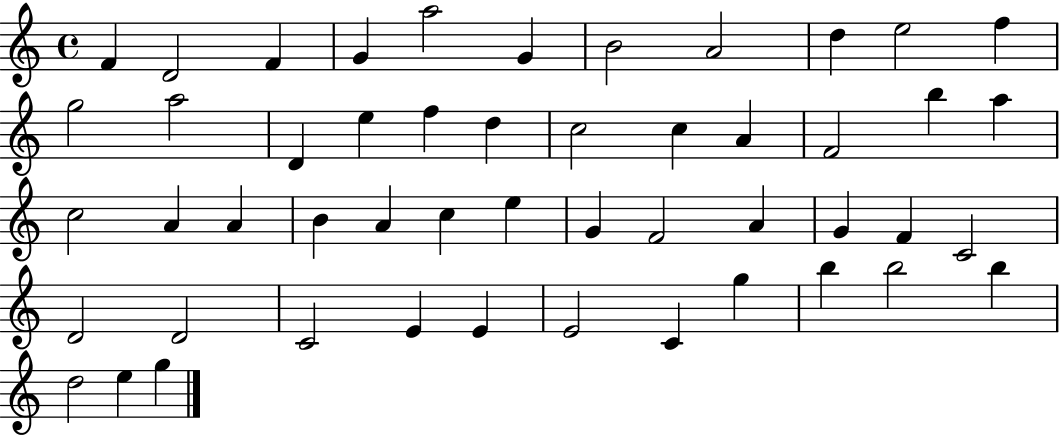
{
  \clef treble
  \time 4/4
  \defaultTimeSignature
  \key c \major
  f'4 d'2 f'4 | g'4 a''2 g'4 | b'2 a'2 | d''4 e''2 f''4 | \break g''2 a''2 | d'4 e''4 f''4 d''4 | c''2 c''4 a'4 | f'2 b''4 a''4 | \break c''2 a'4 a'4 | b'4 a'4 c''4 e''4 | g'4 f'2 a'4 | g'4 f'4 c'2 | \break d'2 d'2 | c'2 e'4 e'4 | e'2 c'4 g''4 | b''4 b''2 b''4 | \break d''2 e''4 g''4 | \bar "|."
}